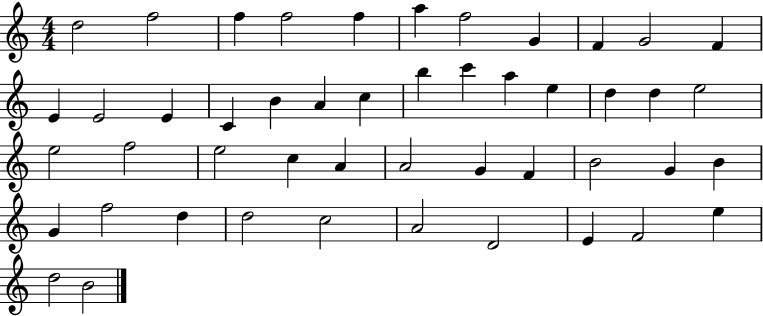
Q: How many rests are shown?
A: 0